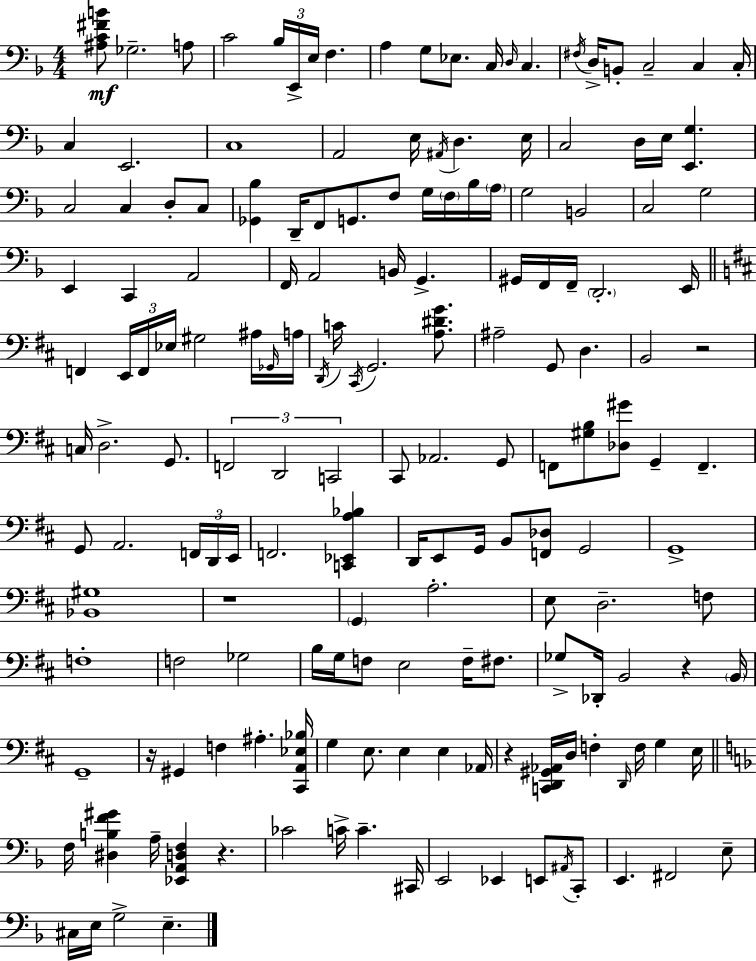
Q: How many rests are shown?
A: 6